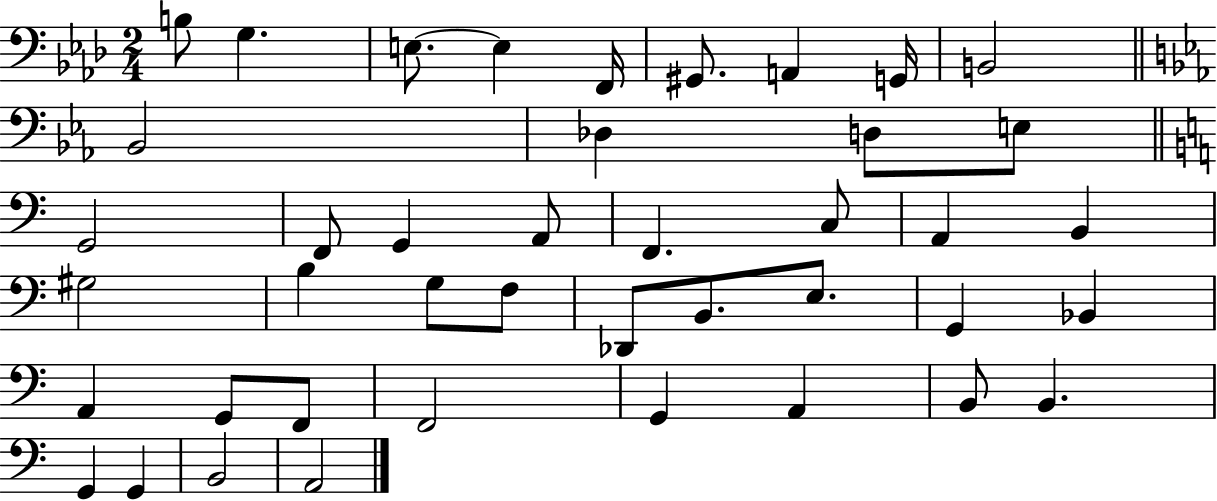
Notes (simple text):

B3/e G3/q. E3/e. E3/q F2/s G#2/e. A2/q G2/s B2/h Bb2/h Db3/q D3/e E3/e G2/h F2/e G2/q A2/e F2/q. C3/e A2/q B2/q G#3/h B3/q G3/e F3/e Db2/e B2/e. E3/e. G2/q Bb2/q A2/q G2/e F2/e F2/h G2/q A2/q B2/e B2/q. G2/q G2/q B2/h A2/h